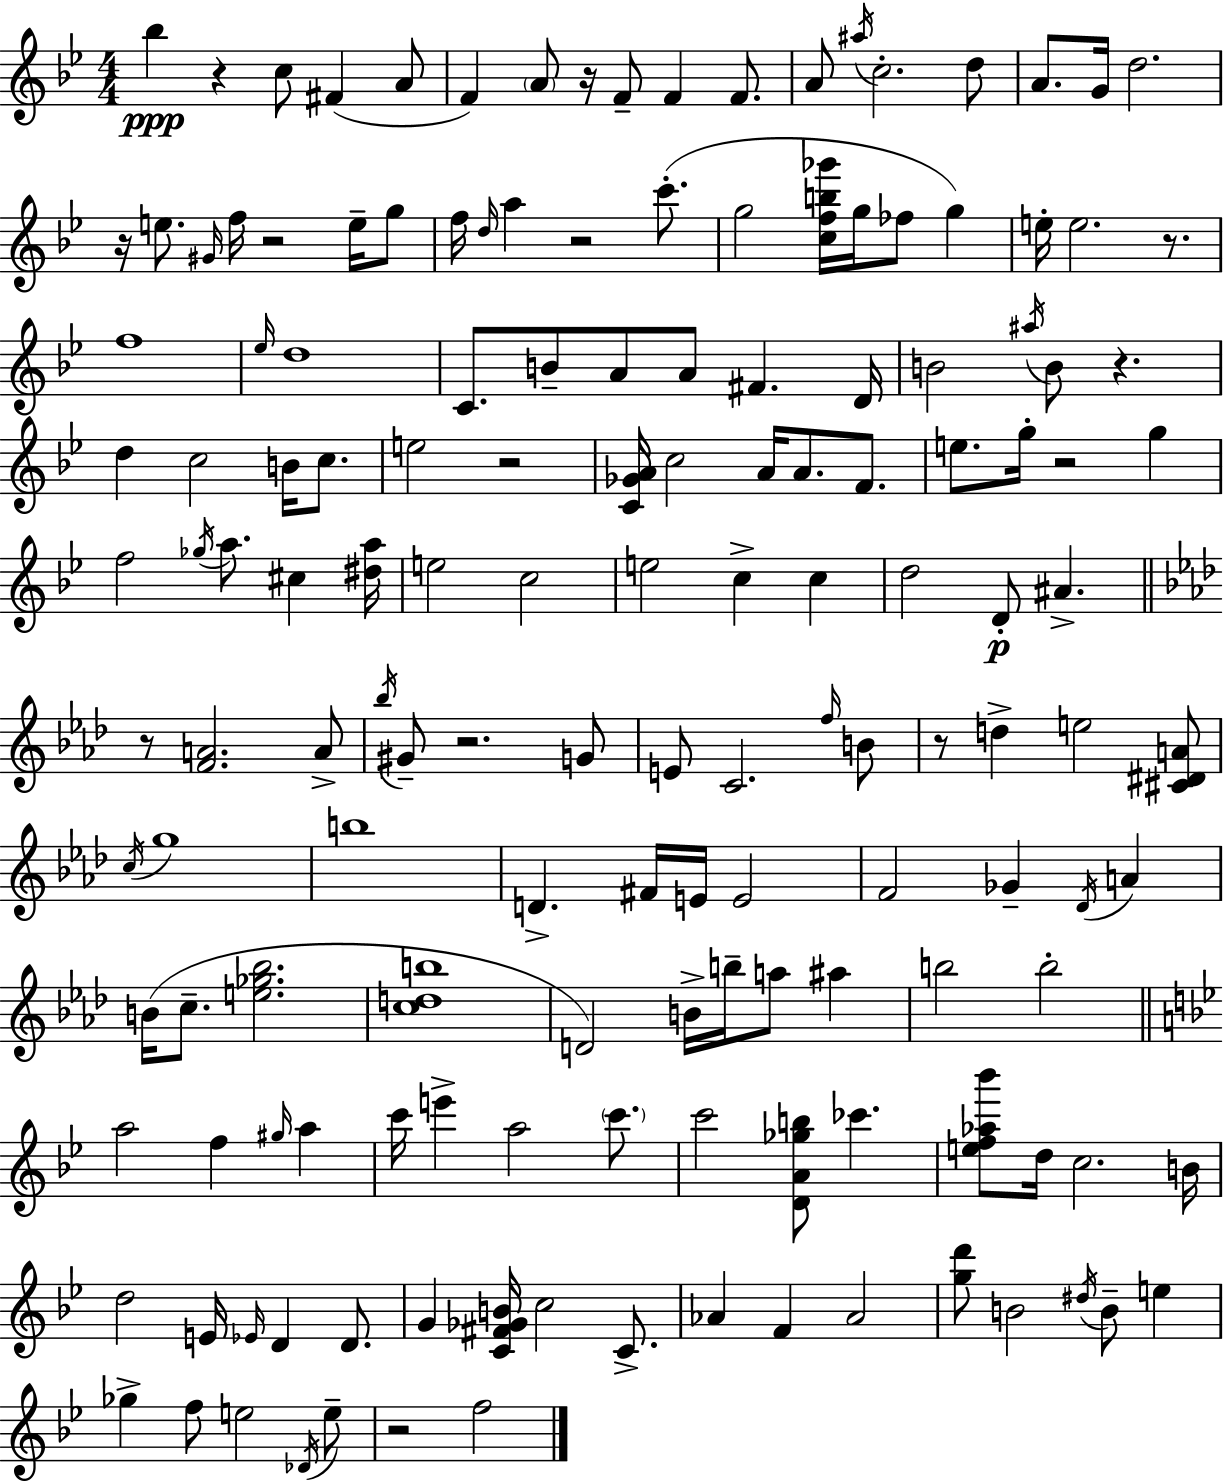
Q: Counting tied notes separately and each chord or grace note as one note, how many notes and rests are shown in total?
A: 155